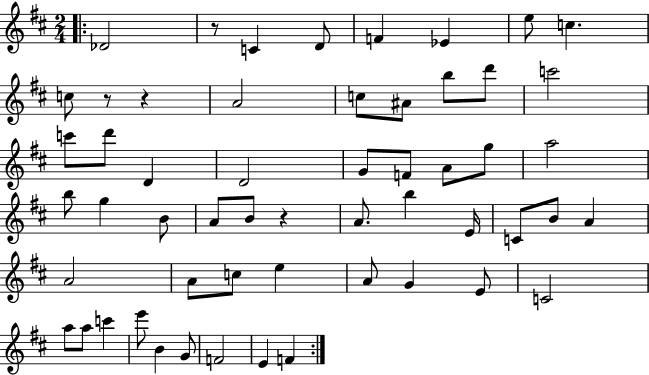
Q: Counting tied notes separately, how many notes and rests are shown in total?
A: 55